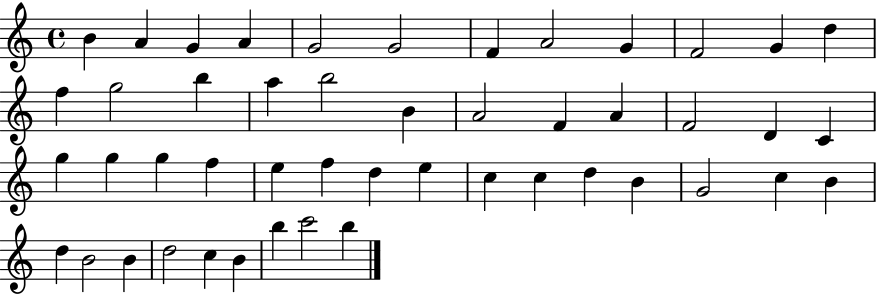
B4/q A4/q G4/q A4/q G4/h G4/h F4/q A4/h G4/q F4/h G4/q D5/q F5/q G5/h B5/q A5/q B5/h B4/q A4/h F4/q A4/q F4/h D4/q C4/q G5/q G5/q G5/q F5/q E5/q F5/q D5/q E5/q C5/q C5/q D5/q B4/q G4/h C5/q B4/q D5/q B4/h B4/q D5/h C5/q B4/q B5/q C6/h B5/q